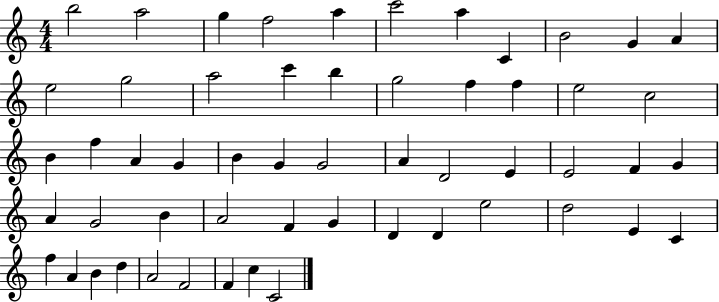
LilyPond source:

{
  \clef treble
  \numericTimeSignature
  \time 4/4
  \key c \major
  b''2 a''2 | g''4 f''2 a''4 | c'''2 a''4 c'4 | b'2 g'4 a'4 | \break e''2 g''2 | a''2 c'''4 b''4 | g''2 f''4 f''4 | e''2 c''2 | \break b'4 f''4 a'4 g'4 | b'4 g'4 g'2 | a'4 d'2 e'4 | e'2 f'4 g'4 | \break a'4 g'2 b'4 | a'2 f'4 g'4 | d'4 d'4 e''2 | d''2 e'4 c'4 | \break f''4 a'4 b'4 d''4 | a'2 f'2 | f'4 c''4 c'2 | \bar "|."
}